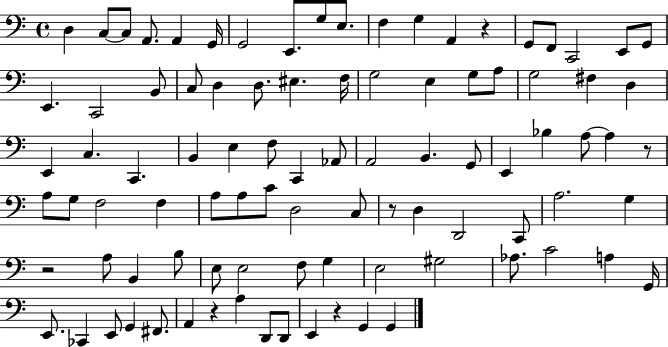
X:1
T:
M:C
L:1/8
K:C clef=bass
D,2 C,- C, A,,3/2 A,,2 G,,/2 | G,,4 E,,3/2 G, E,3/2 | F,2 G,2 A,,2 z2 | G,, F,, C,,4 E,, G,, |
E,,3 C,,4 B,, | C, D,2 D,3/2 ^E,3 F,/2 | G,4 E,2 G, A, | G,4 ^F,2 D,2 |
E,,2 C,3 C,,3 | B,,2 E,2 F, C,,2 _A,, | A,,4 B,,3 G,, | E,,2 _B,2 A,- A,2 z |
A, G, F,4 F,2 | A, A, C D,4 C, | z D,2 D,,4 C,, | A,6 G,2 |
z4 A, B,,2 B, | E, E,4 F, G,2 | E,4 ^G,4 | _A,3/2 C4 =A,2 G,,/2 |
E,,3/2 _C,,2 E,, G,,2 ^F,,3/2 | A,,2 z2 A,2 D,, D,, | E,,2 z2 G,,2 G,,2 |]